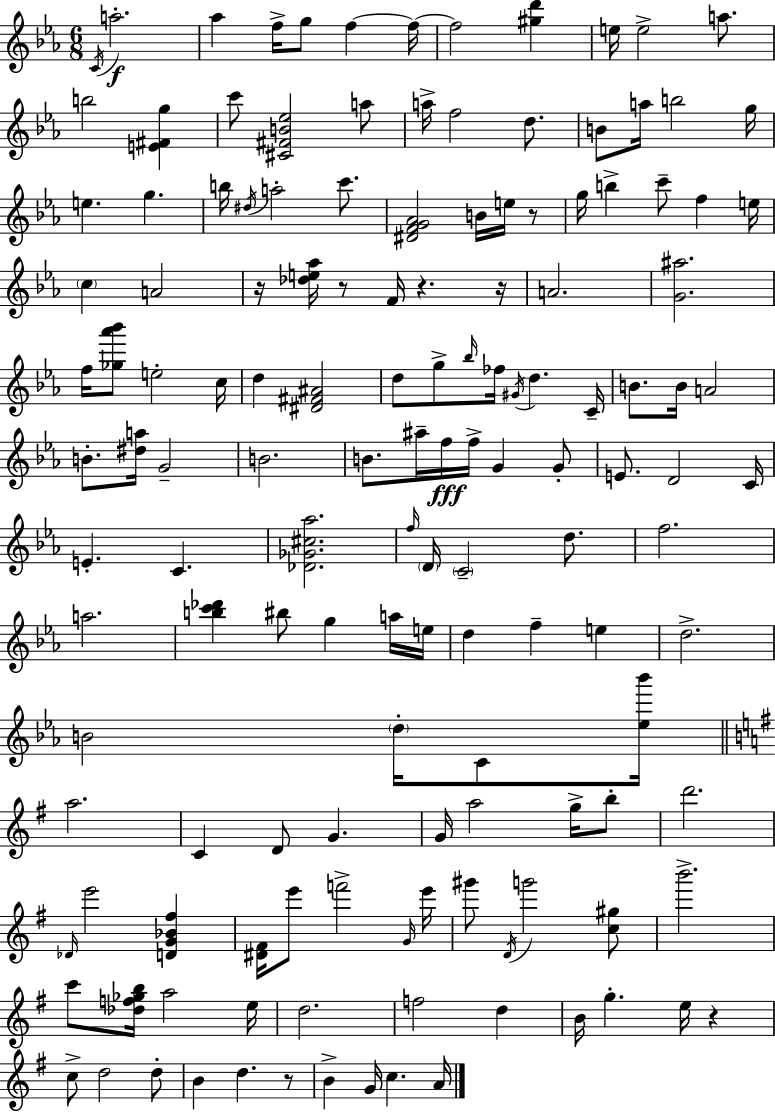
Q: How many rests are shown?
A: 7